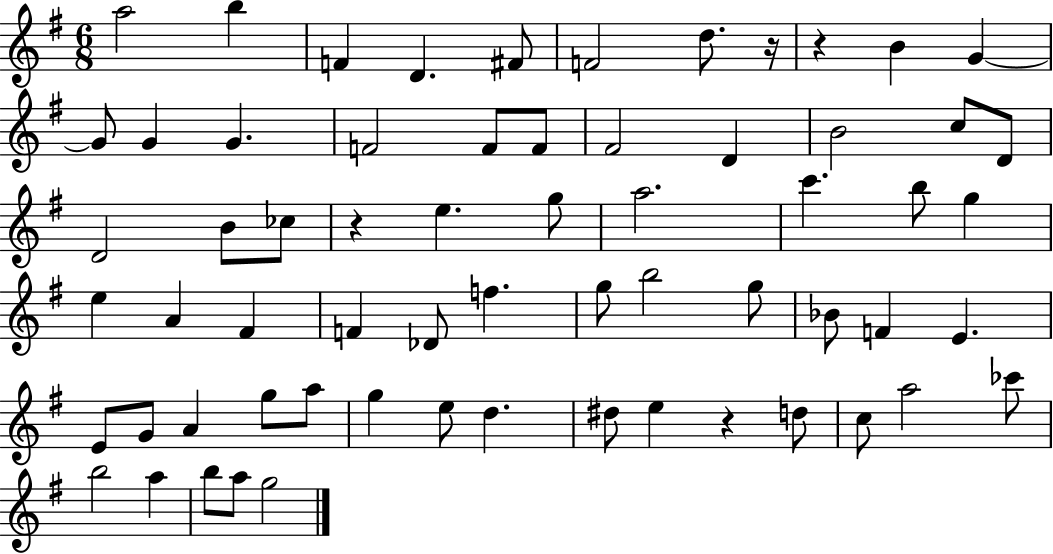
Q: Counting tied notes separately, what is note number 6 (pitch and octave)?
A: F4